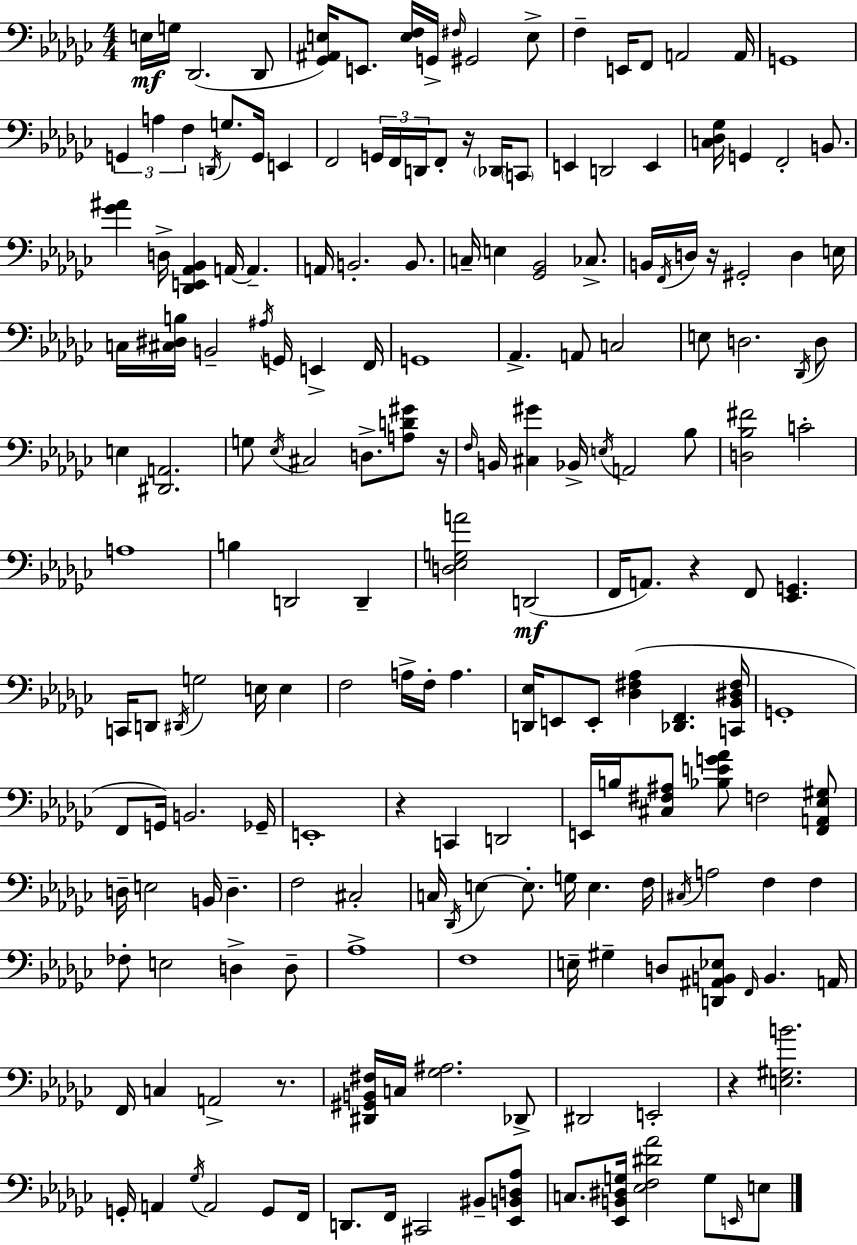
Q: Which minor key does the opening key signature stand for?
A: Eb minor